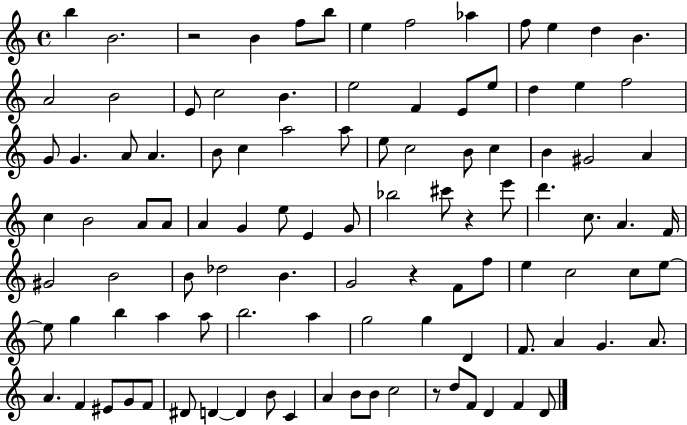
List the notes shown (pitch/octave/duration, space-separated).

B5/q B4/h. R/h B4/q F5/e B5/e E5/q F5/h Ab5/q F5/e E5/q D5/q B4/q. A4/h B4/h E4/e C5/h B4/q. E5/h F4/q E4/e E5/e D5/q E5/q F5/h G4/e G4/q. A4/e A4/q. B4/e C5/q A5/h A5/e E5/e C5/h B4/e C5/q B4/q G#4/h A4/q C5/q B4/h A4/e A4/e A4/q G4/q E5/e E4/q G4/e Bb5/h C#6/e R/q E6/e D6/q. C5/e. A4/q. F4/s G#4/h B4/h B4/e Db5/h B4/q. G4/h R/q F4/e F5/e E5/q C5/h C5/e E5/e E5/e G5/q B5/q A5/q A5/e B5/h. A5/q G5/h G5/q D4/q F4/e. A4/q G4/q. A4/e. A4/q. F4/q E#4/e G4/e F4/e D#4/e D4/q D4/q B4/e C4/q A4/q B4/e B4/e C5/h R/e D5/e F4/e D4/q F4/q D4/e